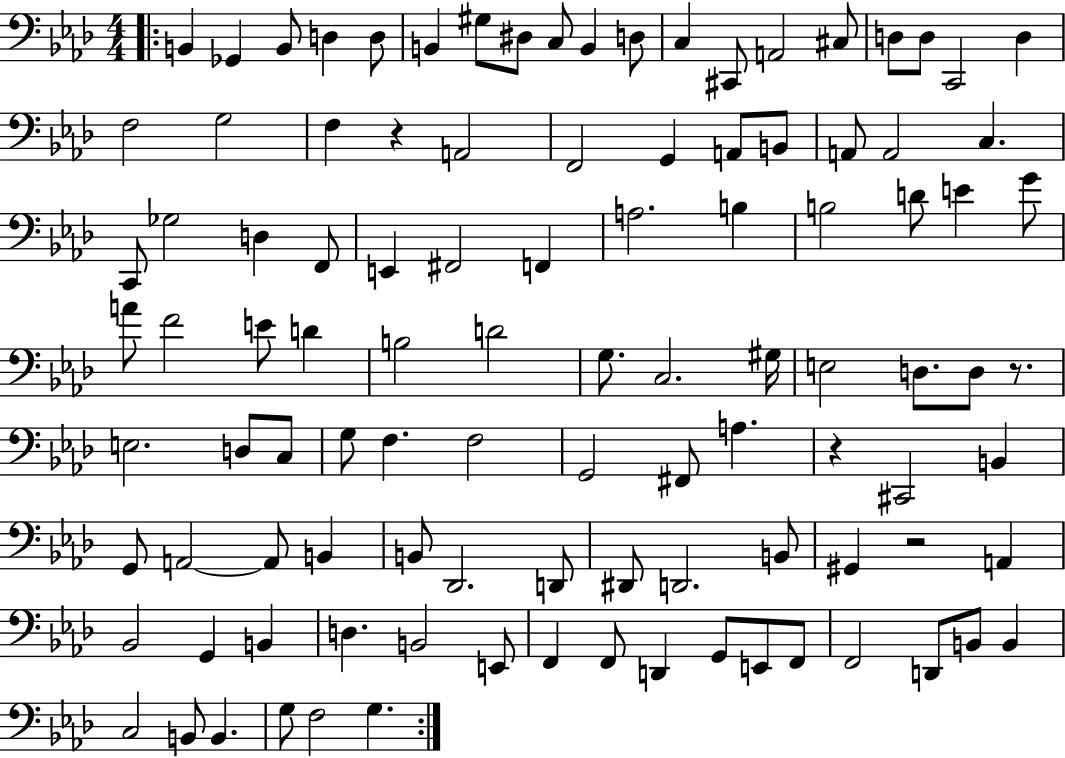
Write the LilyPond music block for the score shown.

{
  \clef bass
  \numericTimeSignature
  \time 4/4
  \key aes \major
  \repeat volta 2 { \bar ".|:" b,4 ges,4 b,8 d4 d8 | b,4 gis8 dis8 c8 b,4 d8 | c4 cis,8 a,2 cis8 | d8 d8 c,2 d4 | \break f2 g2 | f4 r4 a,2 | f,2 g,4 a,8 b,8 | a,8 a,2 c4. | \break c,8 ges2 d4 f,8 | e,4 fis,2 f,4 | a2. b4 | b2 d'8 e'4 g'8 | \break a'8 f'2 e'8 d'4 | b2 d'2 | g8. c2. gis16 | e2 d8. d8 r8. | \break e2. d8 c8 | g8 f4. f2 | g,2 fis,8 a4. | r4 cis,2 b,4 | \break g,8 a,2~ a,8 b,4 | b,8 des,2. d,8 | dis,8 d,2. b,8 | gis,4 r2 a,4 | \break bes,2 g,4 b,4 | d4. b,2 e,8 | f,4 f,8 d,4 g,8 e,8 f,8 | f,2 d,8 b,8 b,4 | \break c2 b,8 b,4. | g8 f2 g4. | }
}